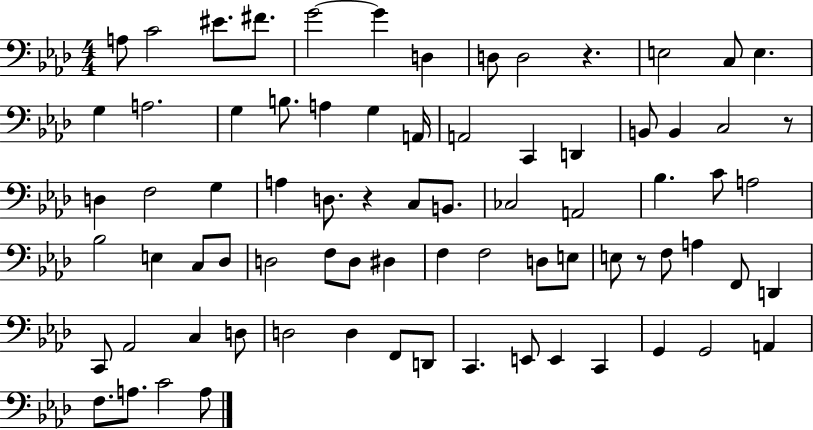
{
  \clef bass
  \numericTimeSignature
  \time 4/4
  \key aes \major
  a8 c'2 eis'8. fis'8. | g'2~ g'4 d4 | d8 d2 r4. | e2 c8 e4. | \break g4 a2. | g4 b8. a4 g4 a,16 | a,2 c,4 d,4 | b,8 b,4 c2 r8 | \break d4 f2 g4 | a4 d8. r4 c8 b,8. | ces2 a,2 | bes4. c'8 a2 | \break bes2 e4 c8 des8 | d2 f8 d8 dis4 | f4 f2 d8 e8 | e8 r8 f8 a4 f,8 d,4 | \break c,8 aes,2 c4 d8 | d2 d4 f,8 d,8 | c,4. e,8 e,4 c,4 | g,4 g,2 a,4 | \break f8. a8. c'2 a8 | \bar "|."
}